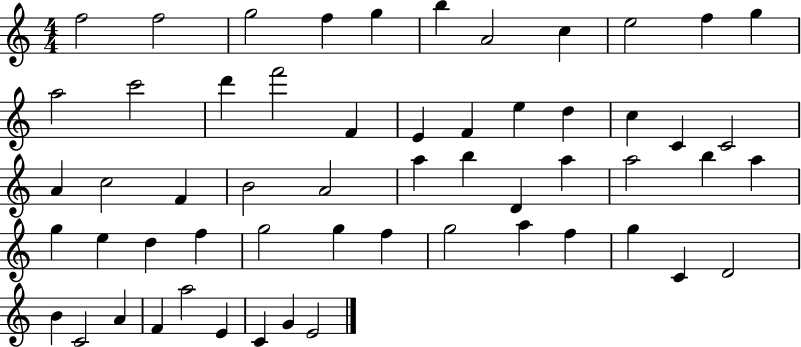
X:1
T:
M:4/4
L:1/8
K:C
f4 f4 | g4 f2 g2 | b2 A4 c2 | e4 f2 g2 |
a4 c'4 | d'2 f'4 F2 | E2 F2 e2 d2 | c2 C2 C4 |
A2 c4 F2 | B4 A4 | a2 b2 D2 a2 | a4 b2 a2 |
g2 e2 d2 f2 | g4 g2 f2 | g4 a2 f2 | g2 C2 D4 |
B2 C4 A2 | F2 a4 E2 | C2 G2 E4 |]